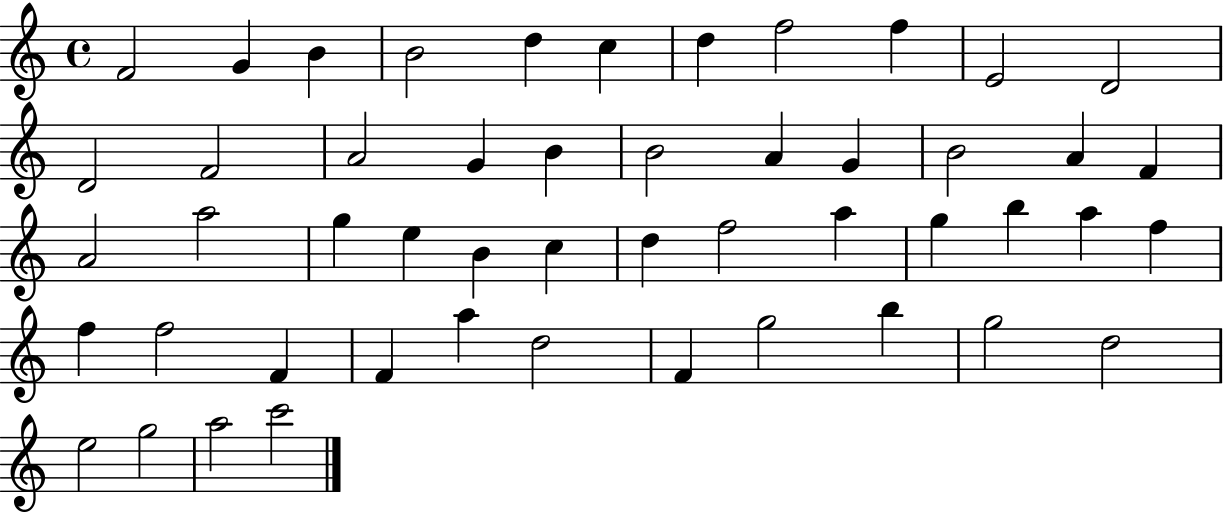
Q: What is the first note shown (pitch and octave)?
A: F4